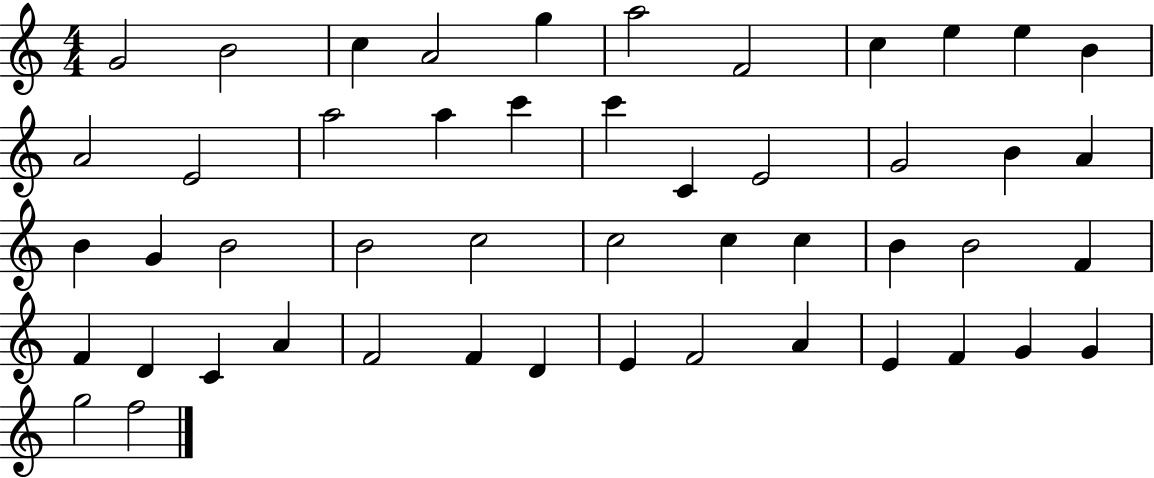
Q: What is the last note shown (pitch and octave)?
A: F5